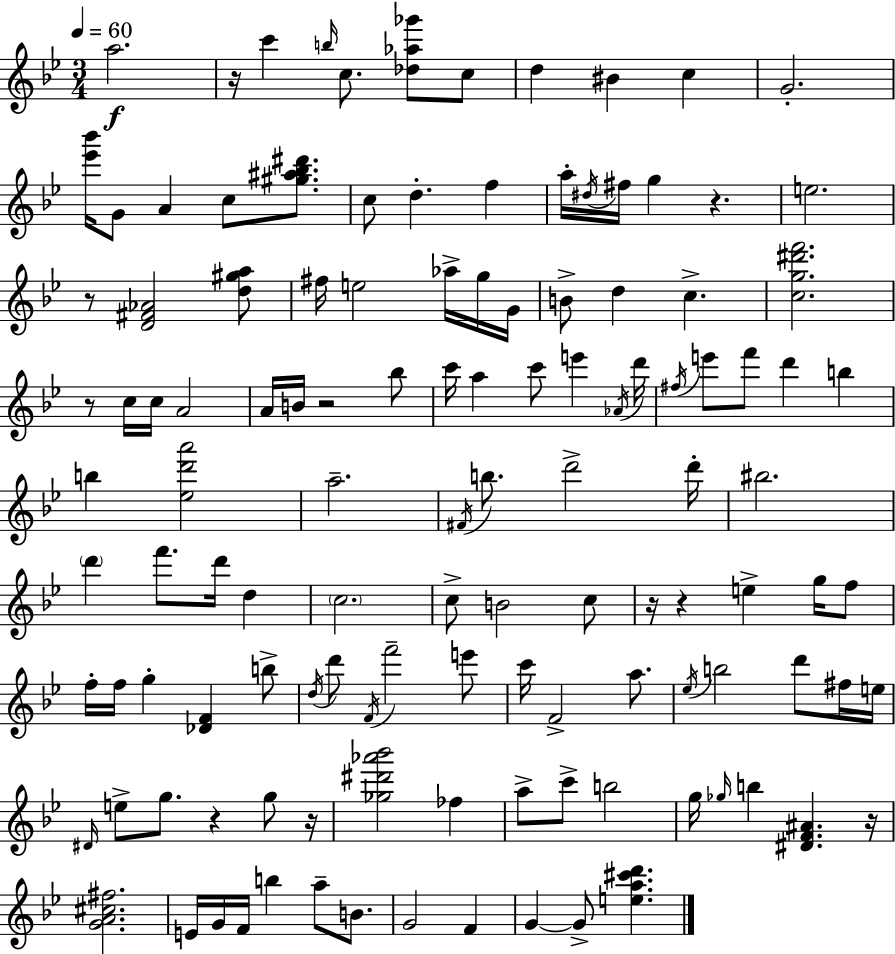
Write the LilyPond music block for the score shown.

{
  \clef treble
  \numericTimeSignature
  \time 3/4
  \key g \minor
  \tempo 4 = 60
  a''2.\f | r16 c'''4 \grace { b''16 } c''8. <des'' aes'' ges'''>8 c''8 | d''4 bis'4 c''4 | g'2.-. | \break <ees''' bes'''>16 g'8 a'4 c''8 <gis'' ais'' bes'' dis'''>8. | c''8 d''4.-. f''4 | a''16-. \acciaccatura { dis''16 } fis''16 g''4 r4. | e''2. | \break r8 <d' fis' aes'>2 <d'' gis'' a''>8 | fis''16 e''2 aes''16-> g''16 g'16 | b'8-> d''4 c''4.-> | <c'' g'' dis''' f'''>2. | \break r8 c''16 c''16 a'2 | a'16 b'16 r2 bes''8 | c'''16 a''4 c'''8 e'''4 \acciaccatura { aes'16 } d'''16 | \acciaccatura { fis''16 } e'''8 f'''8 d'''4 b''4 | \break b''4 <ees'' d''' a'''>2 | a''2.-- | \acciaccatura { fis'16 } b''8. d'''2-> d'''16-. | bis''2. | \break \parenthesize d'''4 f'''8. d'''16 d''4 | \parenthesize c''2. | c''8-> b'2 c''8 | r16 r4 e''4-> g''16 f''8 | \break f''16-. f''16 g''4-. <des' f'>4 b''8-> | \acciaccatura { d''16 } d'''8 \acciaccatura { f'16 } f'''2-- e'''8 | c'''16 f'2-> a''8. | \acciaccatura { ees''16 } b''2 d'''8 fis''16 e''16 | \break \grace { dis'16 } e''8-> g''8. r4 g''8 r16 | <ges'' dis''' aes''' bes'''>2 fes''4 | a''8-> c'''8-> b''2 | g''16 \grace { ges''16 } b''4 <dis' f' ais'>4. r16 | \break <g' a' cis'' fis''>2. | e'16 g'16 f'16 b''4 a''8-- b'8. | g'2 f'4 | g'4~ g'8-> <e'' a'' cis''' d'''>4. | \break \bar "|."
}